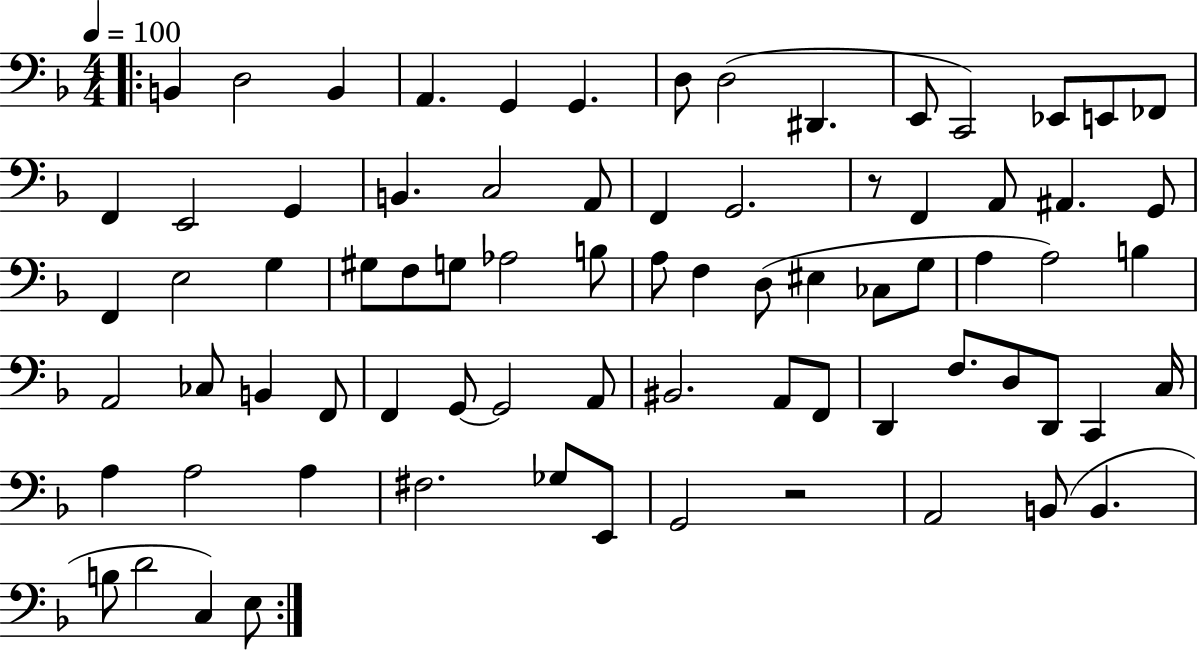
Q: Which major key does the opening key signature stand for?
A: F major